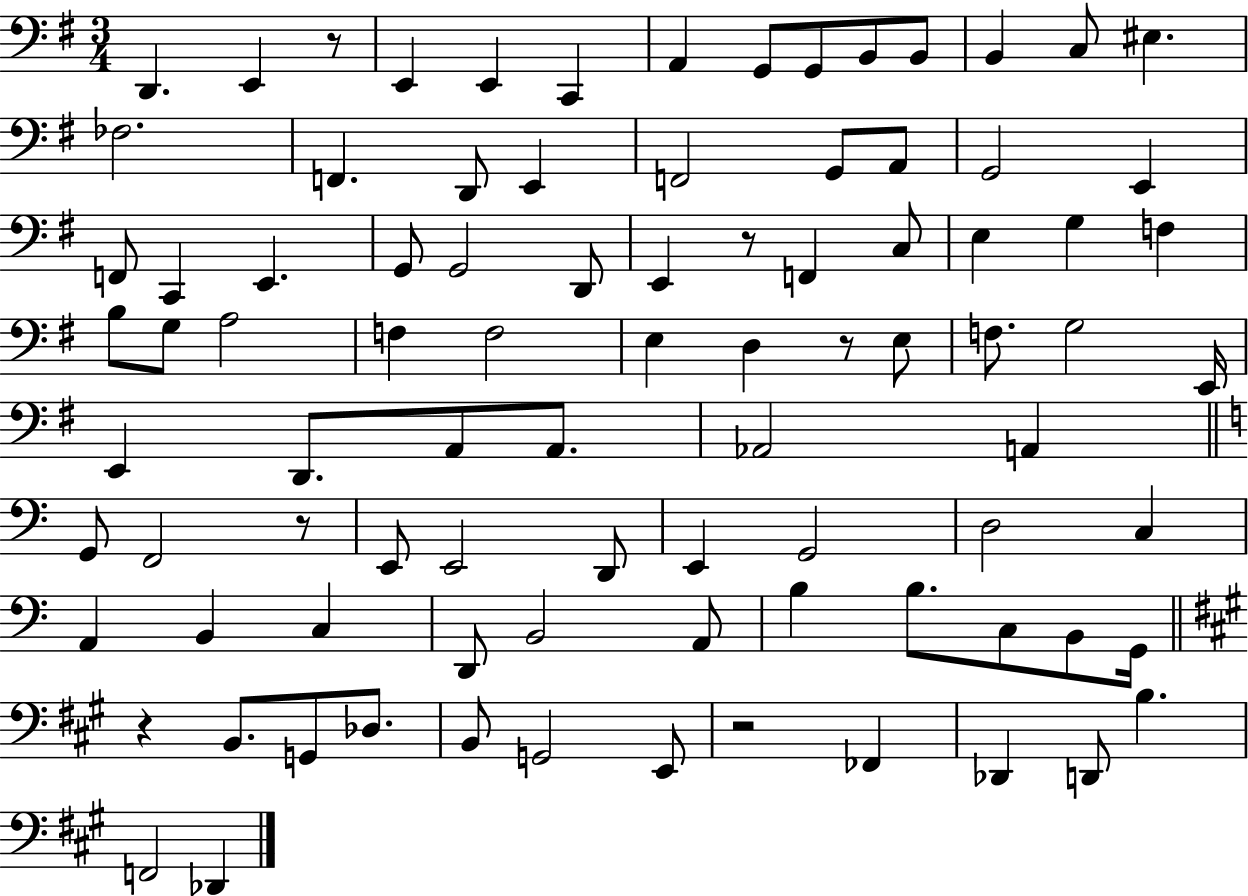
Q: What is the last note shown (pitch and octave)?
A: Db2